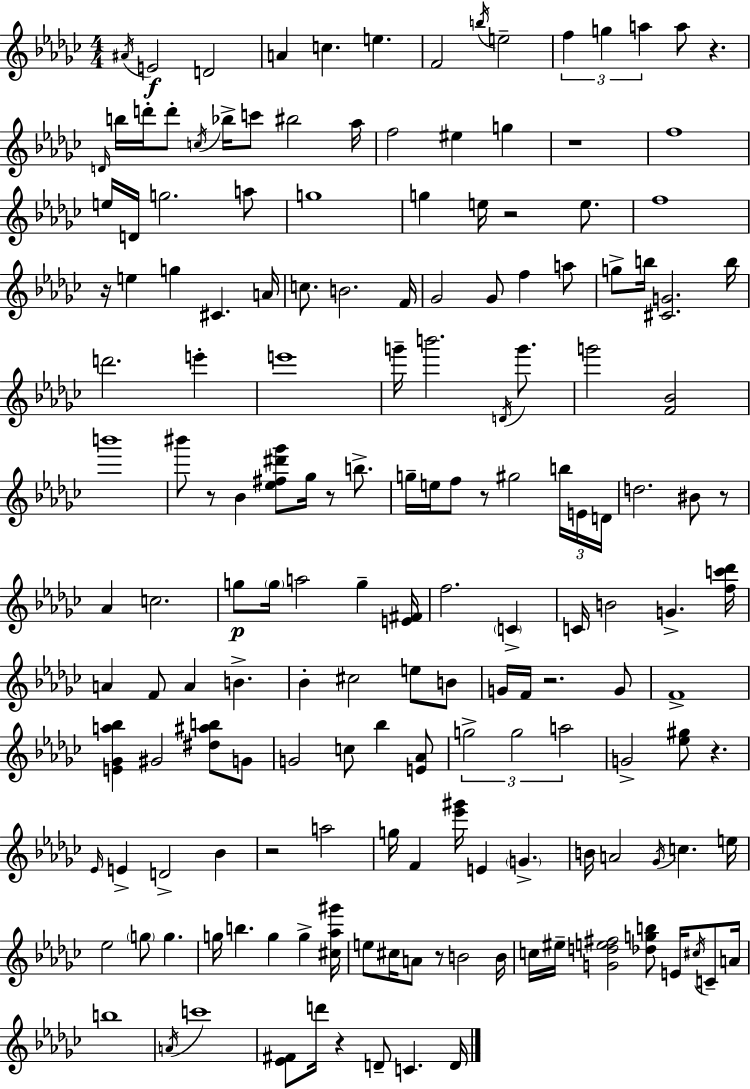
{A#4/s} E4/h D4/h A4/q C5/q. E5/q. F4/h {B5/s} E5/h 3(F5/q G5/q A5/q) A5/e R/q. {D4/s} B5/s D6/s D6/e {C5/s} Bb5/s C6/e B#5/h Ab5/s F5/h E#5/q G5/q R/w F5/w E5/s D4/s G5/h. A5/e G5/w G5/q E5/s R/h E5/e. F5/w R/s E5/q G5/q C#4/q. A4/s C5/e. B4/h. F4/s Gb4/h Gb4/e F5/q A5/e G5/e B5/s [C#4,G4]/h. B5/s D6/h. E6/q E6/w G6/s B6/h. {D4/s} G6/e. G6/h [F4,Bb4]/h B6/w B#6/e R/e Bb4/q [Eb5,F#5,D#6,Gb6]/e Gb5/s R/e B5/e. G5/s E5/s F5/e R/e G#5/h 3(B5/s E4/s D4/s) D5/h. B#4/e R/e Ab4/q C5/h. G5/e G5/s A5/h G5/q [E4,F#4]/s F5/h. C4/q C4/s B4/h G4/q. [F5,C6,Db6]/s A4/q F4/e A4/q B4/q. Bb4/q C#5/h E5/e B4/e G4/s F4/s R/h. G4/e F4/w [E4,Gb4,A5,Bb5]/q G#4/h [D#5,A#5,B5]/e G4/e G4/h C5/e Bb5/q [E4,Ab4]/e 3(G5/h G5/h A5/h) G4/h [Eb5,G#5]/e R/q. {Eb4/s} E4/q D4/h Bb4/q R/h A5/h G5/s F4/q [Eb6,G#6]/s E4/q G4/q. B4/s A4/h {Gb4/s} C5/q. E5/s Eb5/h G5/e G5/q. G5/s B5/q. G5/q G5/q [C#5,Ab5,G#6]/s E5/e C#5/s A4/e R/e B4/h B4/s C5/s E#5/s [G4,D5,E5,F#5]/h [Db5,G5,B5]/e E4/s {C#5/s} C4/e A4/s B5/w {A4/s} C6/w [Eb4,F#4]/e D6/s R/q D4/e C4/q. D4/s